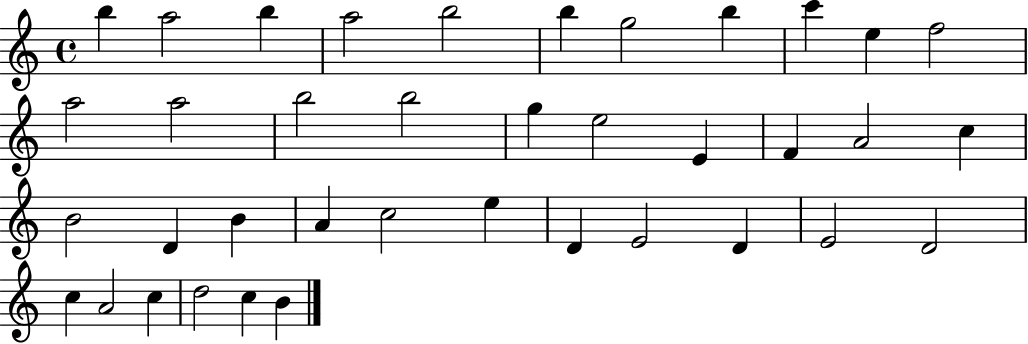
B5/q A5/h B5/q A5/h B5/h B5/q G5/h B5/q C6/q E5/q F5/h A5/h A5/h B5/h B5/h G5/q E5/h E4/q F4/q A4/h C5/q B4/h D4/q B4/q A4/q C5/h E5/q D4/q E4/h D4/q E4/h D4/h C5/q A4/h C5/q D5/h C5/q B4/q